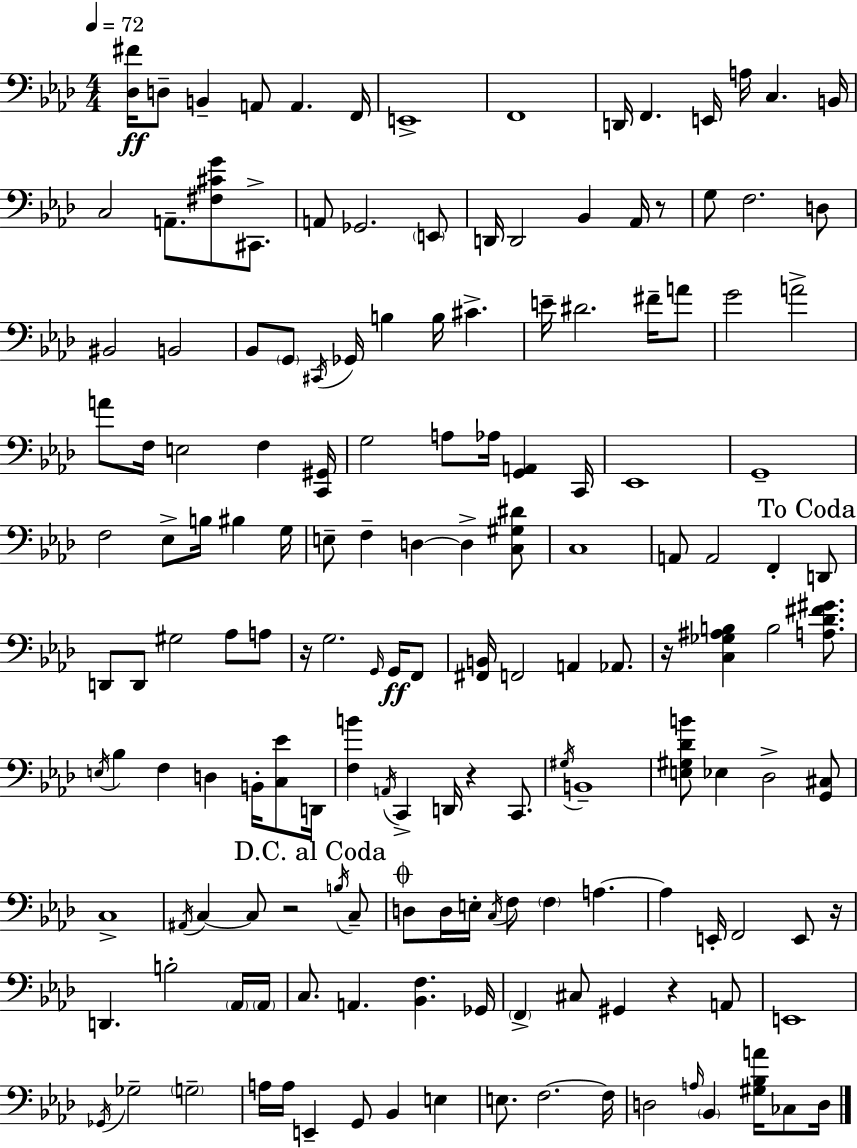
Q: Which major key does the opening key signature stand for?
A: Ab major